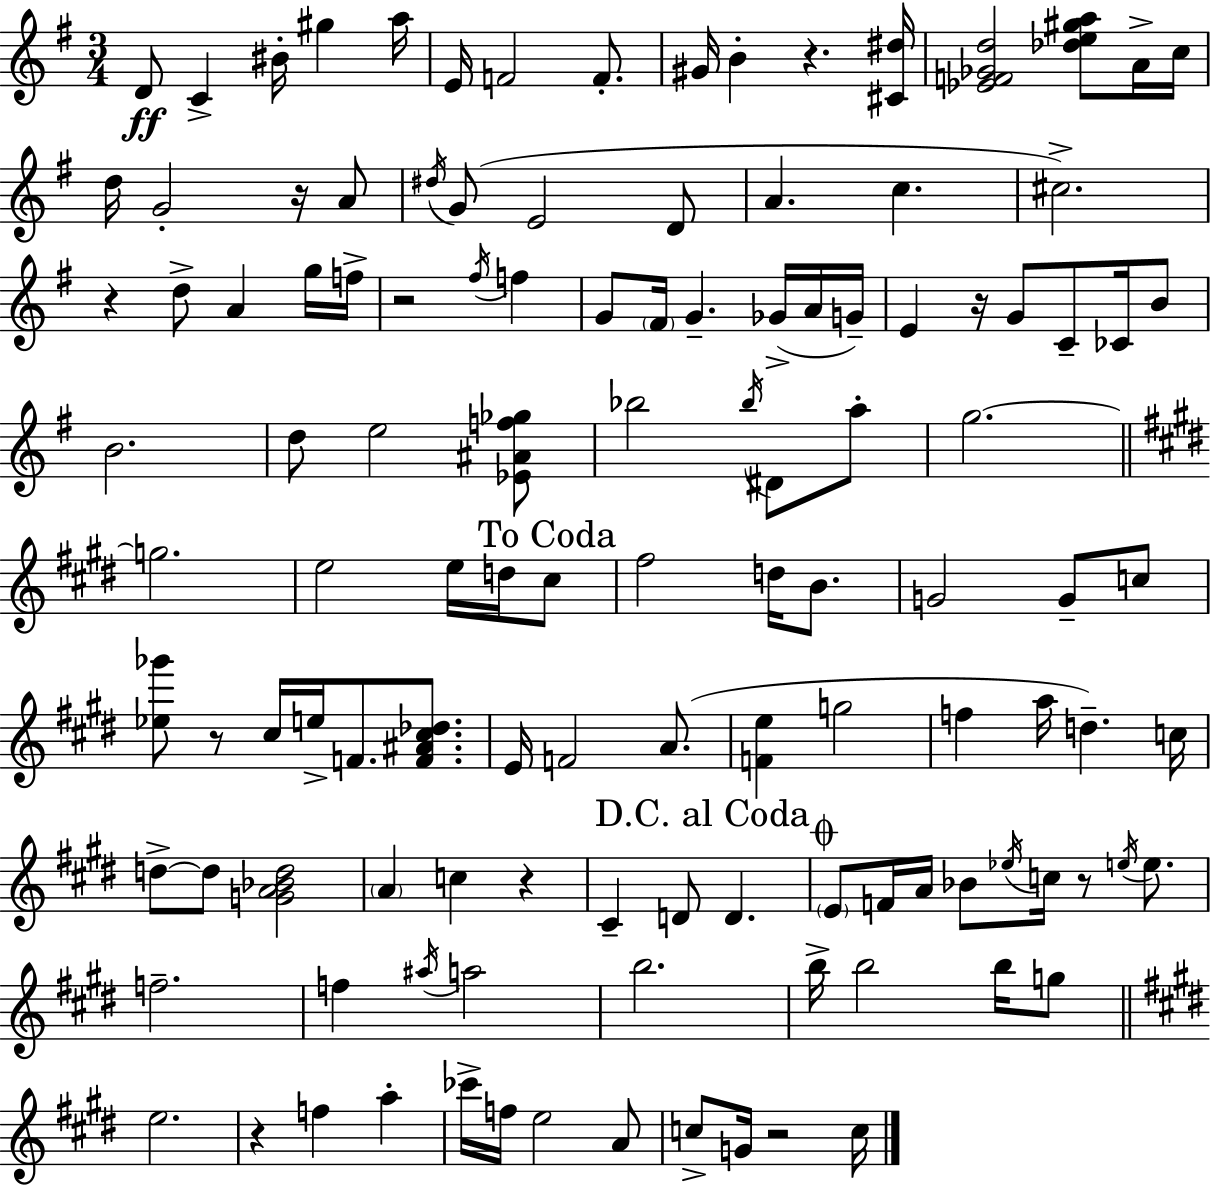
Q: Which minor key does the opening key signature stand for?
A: E minor